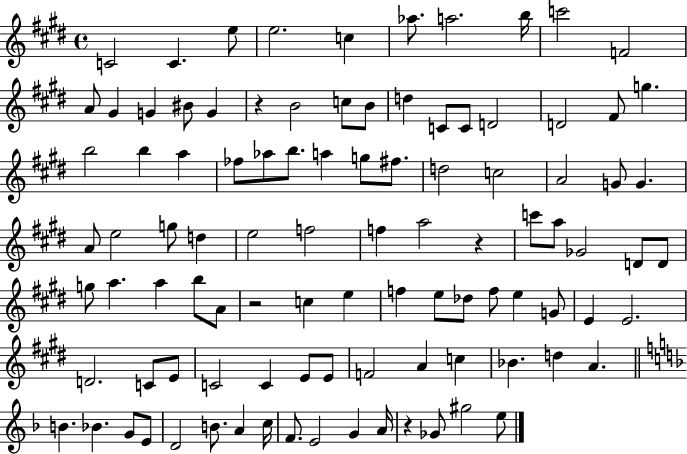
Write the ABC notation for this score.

X:1
T:
M:C
L:1/8
K:E
=C4 =C3 e | e6 =c2 | _a3/2 =a6 b/2 | =c'4 =F4 |
A G2 =G2 ^B =G2 | z2 B4 =c B | =d2 =C =C =D4 | =D4 F =g3 |
b4 b2 a2 | _f _a b3/2 =a2 =g ^f3/2 | =d4 =c4 | A4 =G =G3 |
A e4 =g =d2 | e4 =f4 | =f2 a4 z2 | =c' a _G4 =D =D |
=g a3 a2 b A | z4 =c2 e2 | =f2 e _d =f e2 =G | E2 E6 |
=D6 =C E | =C4 =C2 E E | =F4 A2 =c2 | _B3 =d2 A3 ||
K:Dm
=B3 _B3 G E | D4 =B3/2 A2 c/2 | F3/2 E4 G2 A/2 | z2 _G ^g4 e |]